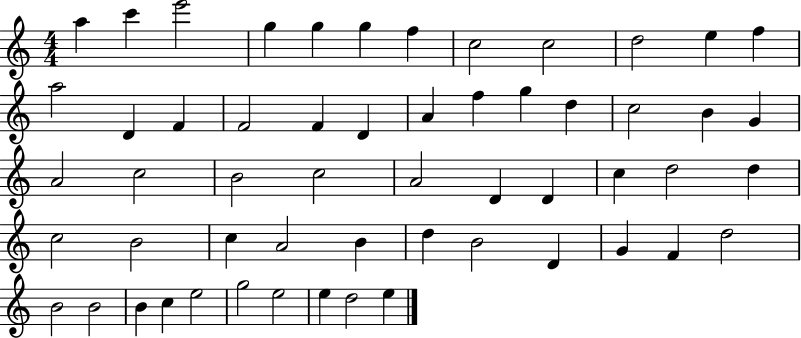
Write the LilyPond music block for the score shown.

{
  \clef treble
  \numericTimeSignature
  \time 4/4
  \key c \major
  a''4 c'''4 e'''2 | g''4 g''4 g''4 f''4 | c''2 c''2 | d''2 e''4 f''4 | \break a''2 d'4 f'4 | f'2 f'4 d'4 | a'4 f''4 g''4 d''4 | c''2 b'4 g'4 | \break a'2 c''2 | b'2 c''2 | a'2 d'4 d'4 | c''4 d''2 d''4 | \break c''2 b'2 | c''4 a'2 b'4 | d''4 b'2 d'4 | g'4 f'4 d''2 | \break b'2 b'2 | b'4 c''4 e''2 | g''2 e''2 | e''4 d''2 e''4 | \break \bar "|."
}